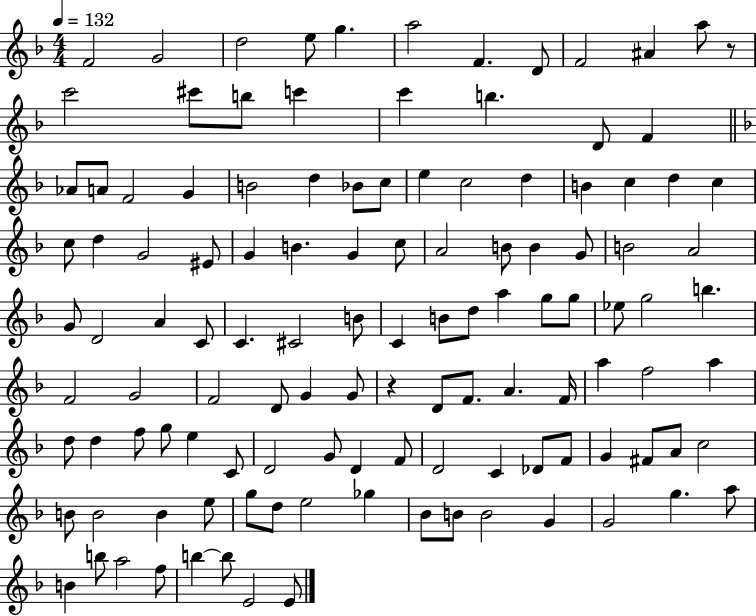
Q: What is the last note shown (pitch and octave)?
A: E4